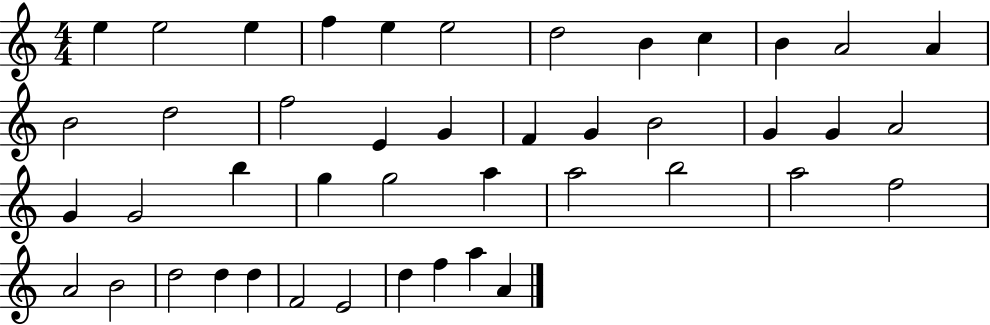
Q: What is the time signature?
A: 4/4